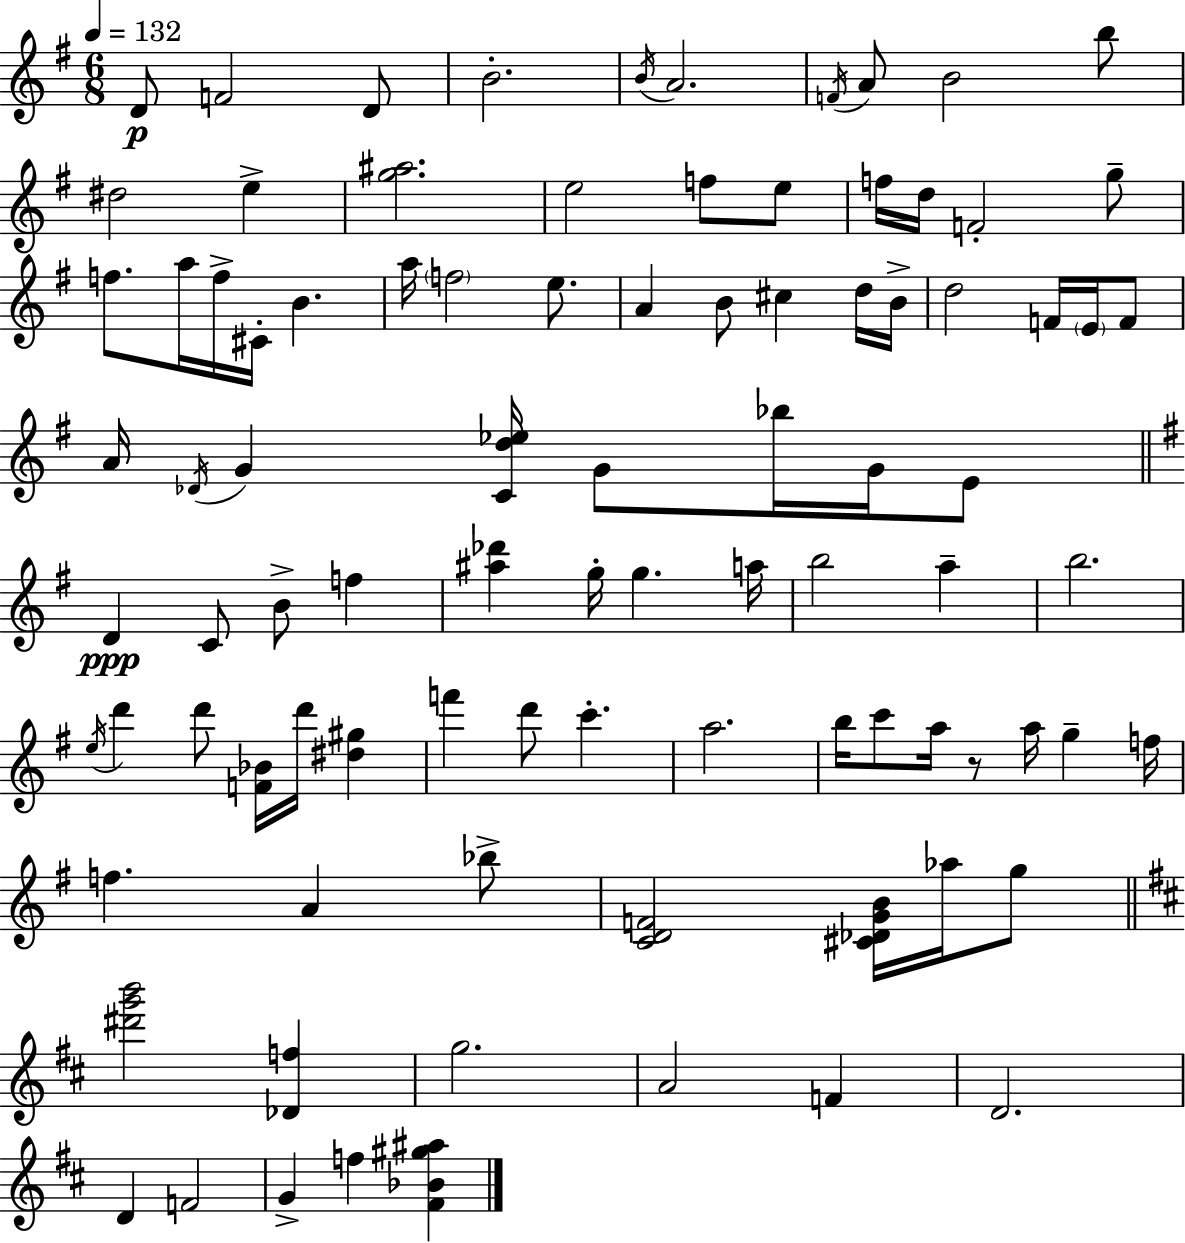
D4/e F4/h D4/e B4/h. {B4/s} A4/h. {F4/s} A4/e B4/h B5/e D#5/h E5/q [G5,A#5]/h. E5/h F5/e E5/e F5/s D5/s F4/h G5/e F5/e. A5/s F5/s C#4/s B4/q. A5/s F5/h E5/e. A4/q B4/e C#5/q D5/s B4/s D5/h F4/s E4/s F4/e A4/s {Db4/s} G4/q [C4,D5,Eb5]/s G4/e Bb5/s G4/s E4/e D4/q C4/e B4/e F5/q [A#5,Db6]/q G5/s G5/q. A5/s B5/h A5/q B5/h. {E5/s} D6/q D6/e [F4,Bb4]/s D6/s [D#5,G#5]/q F6/q D6/e C6/q. A5/h. B5/s C6/e A5/s R/e A5/s G5/q F5/s F5/q. A4/q Bb5/e [C4,D4,F4]/h [C#4,Db4,G4,B4]/s Ab5/s G5/e [D#6,G6,B6]/h [Db4,F5]/q G5/h. A4/h F4/q D4/h. D4/q F4/h G4/q F5/q [F#4,Bb4,G#5,A#5]/q